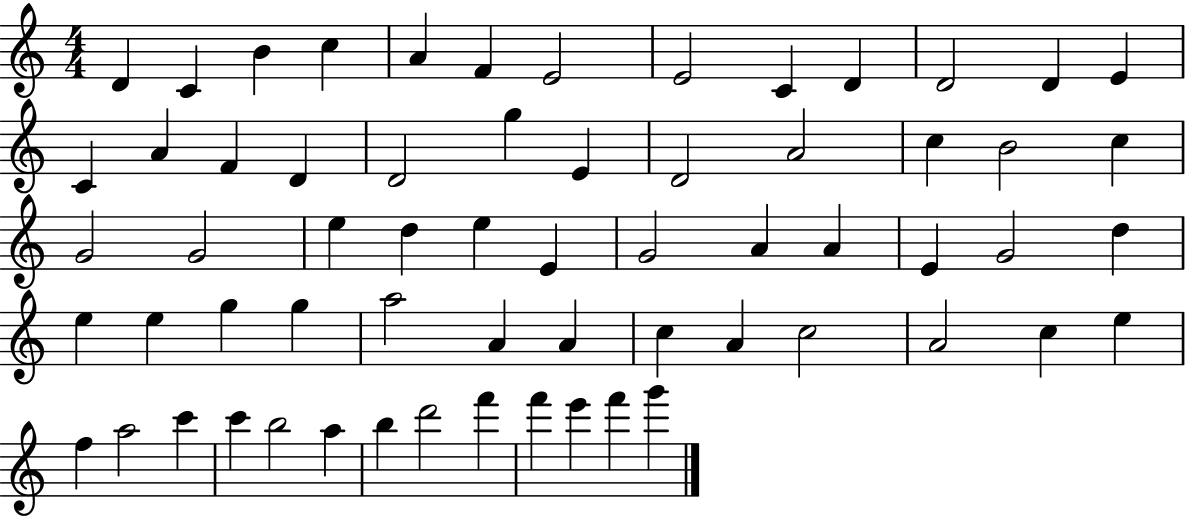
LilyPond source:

{
  \clef treble
  \numericTimeSignature
  \time 4/4
  \key c \major
  d'4 c'4 b'4 c''4 | a'4 f'4 e'2 | e'2 c'4 d'4 | d'2 d'4 e'4 | \break c'4 a'4 f'4 d'4 | d'2 g''4 e'4 | d'2 a'2 | c''4 b'2 c''4 | \break g'2 g'2 | e''4 d''4 e''4 e'4 | g'2 a'4 a'4 | e'4 g'2 d''4 | \break e''4 e''4 g''4 g''4 | a''2 a'4 a'4 | c''4 a'4 c''2 | a'2 c''4 e''4 | \break f''4 a''2 c'''4 | c'''4 b''2 a''4 | b''4 d'''2 f'''4 | f'''4 e'''4 f'''4 g'''4 | \break \bar "|."
}